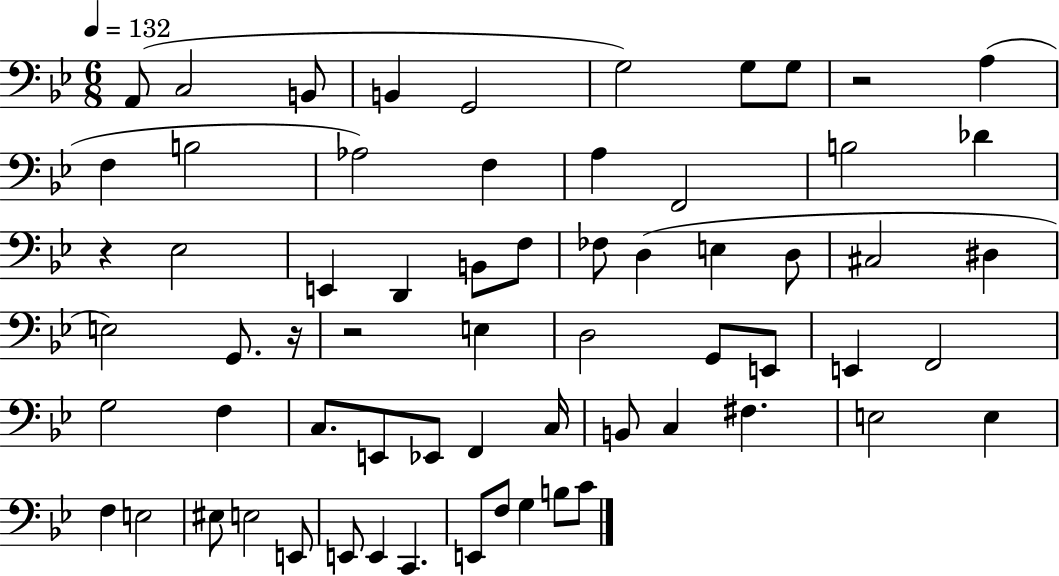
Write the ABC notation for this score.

X:1
T:
M:6/8
L:1/8
Q:1/4=132
K:Bb clef=bass
(A,, C,4 =B,, | =B,,2 G,,4 | G,4) G, G, | z4 (A,2 |
F,2 =B,4 | _A,4) F,2 | A,2 F,,4 | =B,4 _D2 |
z2 E,4 | =E,,2 D,,2 =B,, F, | _F, (D,2 =E,2 D, | ^C,4 ^D,2 |
=E,4) G,,3/2 z/2 | z4 =E,2 | D,4 G,, =E,, | =E,,2 F,,4 |
G,4 F,2 | C,3/2 =E,, _E,, F,,2 C,/2 | =B,, C,2 ^F,3 | =E,4 =E,2 |
F,2 =E,4 | ^E, =E,4 =E,, | =E,, =E,,2 C,,3 | =E,, F, G,2 =B, C |]